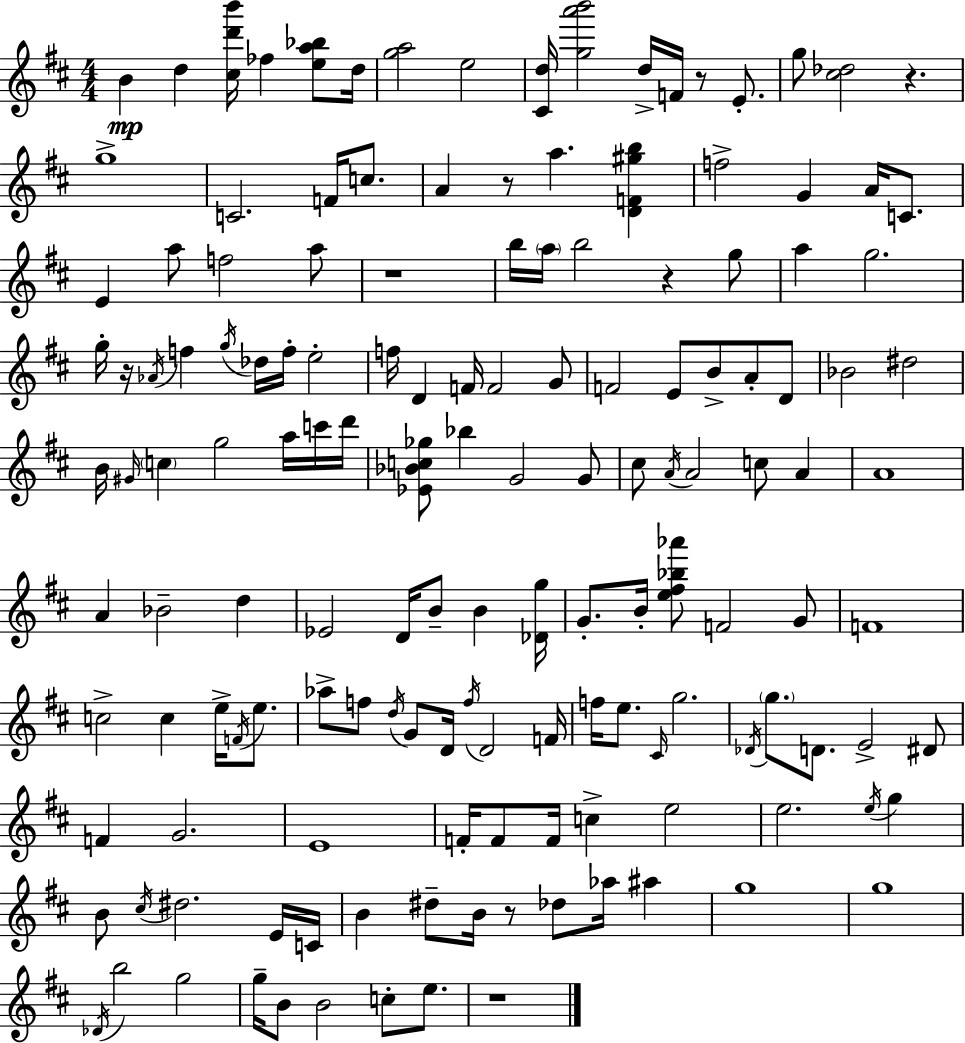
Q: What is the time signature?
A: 4/4